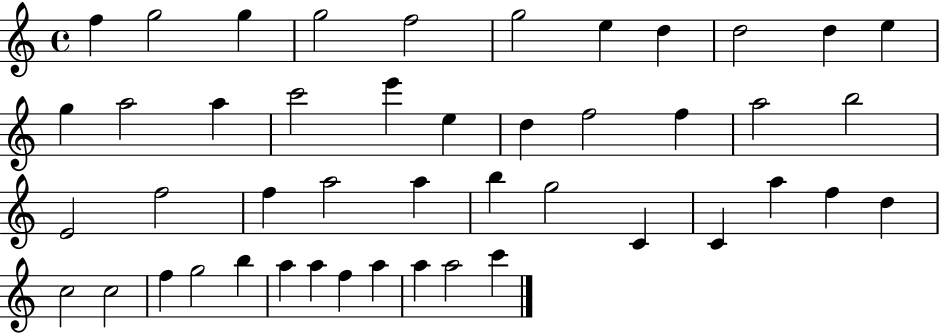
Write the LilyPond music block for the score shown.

{
  \clef treble
  \time 4/4
  \defaultTimeSignature
  \key c \major
  f''4 g''2 g''4 | g''2 f''2 | g''2 e''4 d''4 | d''2 d''4 e''4 | \break g''4 a''2 a''4 | c'''2 e'''4 e''4 | d''4 f''2 f''4 | a''2 b''2 | \break e'2 f''2 | f''4 a''2 a''4 | b''4 g''2 c'4 | c'4 a''4 f''4 d''4 | \break c''2 c''2 | f''4 g''2 b''4 | a''4 a''4 f''4 a''4 | a''4 a''2 c'''4 | \break \bar "|."
}